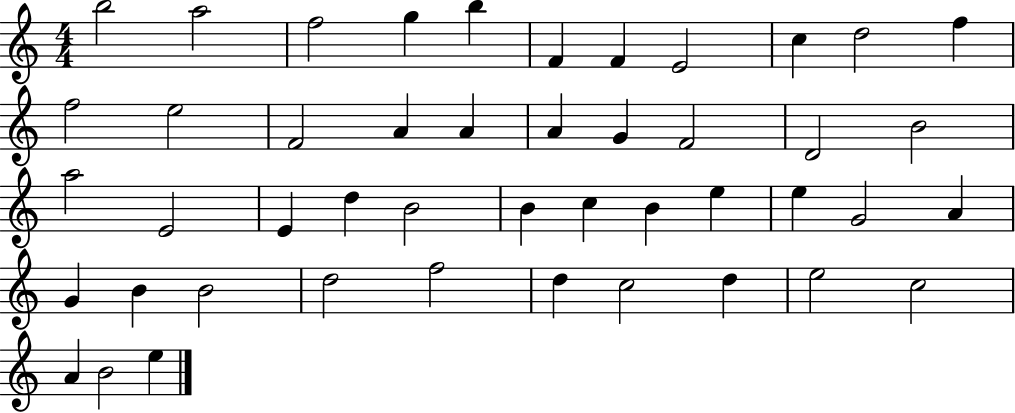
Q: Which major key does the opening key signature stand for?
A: C major